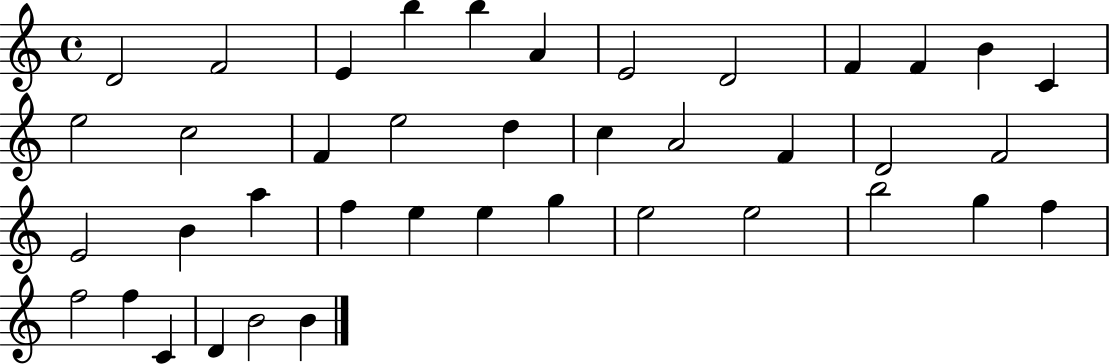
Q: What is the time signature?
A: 4/4